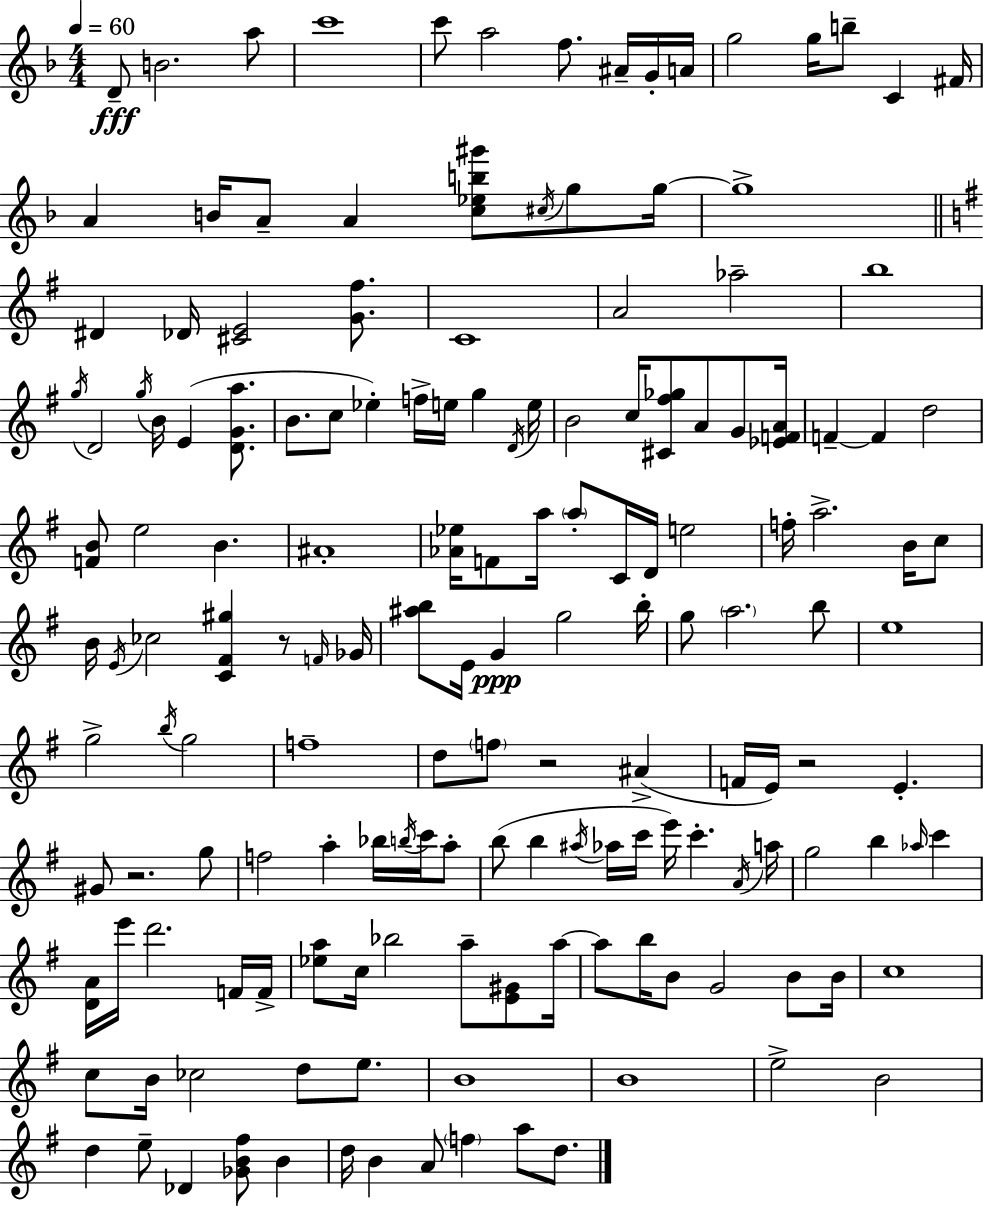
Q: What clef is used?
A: treble